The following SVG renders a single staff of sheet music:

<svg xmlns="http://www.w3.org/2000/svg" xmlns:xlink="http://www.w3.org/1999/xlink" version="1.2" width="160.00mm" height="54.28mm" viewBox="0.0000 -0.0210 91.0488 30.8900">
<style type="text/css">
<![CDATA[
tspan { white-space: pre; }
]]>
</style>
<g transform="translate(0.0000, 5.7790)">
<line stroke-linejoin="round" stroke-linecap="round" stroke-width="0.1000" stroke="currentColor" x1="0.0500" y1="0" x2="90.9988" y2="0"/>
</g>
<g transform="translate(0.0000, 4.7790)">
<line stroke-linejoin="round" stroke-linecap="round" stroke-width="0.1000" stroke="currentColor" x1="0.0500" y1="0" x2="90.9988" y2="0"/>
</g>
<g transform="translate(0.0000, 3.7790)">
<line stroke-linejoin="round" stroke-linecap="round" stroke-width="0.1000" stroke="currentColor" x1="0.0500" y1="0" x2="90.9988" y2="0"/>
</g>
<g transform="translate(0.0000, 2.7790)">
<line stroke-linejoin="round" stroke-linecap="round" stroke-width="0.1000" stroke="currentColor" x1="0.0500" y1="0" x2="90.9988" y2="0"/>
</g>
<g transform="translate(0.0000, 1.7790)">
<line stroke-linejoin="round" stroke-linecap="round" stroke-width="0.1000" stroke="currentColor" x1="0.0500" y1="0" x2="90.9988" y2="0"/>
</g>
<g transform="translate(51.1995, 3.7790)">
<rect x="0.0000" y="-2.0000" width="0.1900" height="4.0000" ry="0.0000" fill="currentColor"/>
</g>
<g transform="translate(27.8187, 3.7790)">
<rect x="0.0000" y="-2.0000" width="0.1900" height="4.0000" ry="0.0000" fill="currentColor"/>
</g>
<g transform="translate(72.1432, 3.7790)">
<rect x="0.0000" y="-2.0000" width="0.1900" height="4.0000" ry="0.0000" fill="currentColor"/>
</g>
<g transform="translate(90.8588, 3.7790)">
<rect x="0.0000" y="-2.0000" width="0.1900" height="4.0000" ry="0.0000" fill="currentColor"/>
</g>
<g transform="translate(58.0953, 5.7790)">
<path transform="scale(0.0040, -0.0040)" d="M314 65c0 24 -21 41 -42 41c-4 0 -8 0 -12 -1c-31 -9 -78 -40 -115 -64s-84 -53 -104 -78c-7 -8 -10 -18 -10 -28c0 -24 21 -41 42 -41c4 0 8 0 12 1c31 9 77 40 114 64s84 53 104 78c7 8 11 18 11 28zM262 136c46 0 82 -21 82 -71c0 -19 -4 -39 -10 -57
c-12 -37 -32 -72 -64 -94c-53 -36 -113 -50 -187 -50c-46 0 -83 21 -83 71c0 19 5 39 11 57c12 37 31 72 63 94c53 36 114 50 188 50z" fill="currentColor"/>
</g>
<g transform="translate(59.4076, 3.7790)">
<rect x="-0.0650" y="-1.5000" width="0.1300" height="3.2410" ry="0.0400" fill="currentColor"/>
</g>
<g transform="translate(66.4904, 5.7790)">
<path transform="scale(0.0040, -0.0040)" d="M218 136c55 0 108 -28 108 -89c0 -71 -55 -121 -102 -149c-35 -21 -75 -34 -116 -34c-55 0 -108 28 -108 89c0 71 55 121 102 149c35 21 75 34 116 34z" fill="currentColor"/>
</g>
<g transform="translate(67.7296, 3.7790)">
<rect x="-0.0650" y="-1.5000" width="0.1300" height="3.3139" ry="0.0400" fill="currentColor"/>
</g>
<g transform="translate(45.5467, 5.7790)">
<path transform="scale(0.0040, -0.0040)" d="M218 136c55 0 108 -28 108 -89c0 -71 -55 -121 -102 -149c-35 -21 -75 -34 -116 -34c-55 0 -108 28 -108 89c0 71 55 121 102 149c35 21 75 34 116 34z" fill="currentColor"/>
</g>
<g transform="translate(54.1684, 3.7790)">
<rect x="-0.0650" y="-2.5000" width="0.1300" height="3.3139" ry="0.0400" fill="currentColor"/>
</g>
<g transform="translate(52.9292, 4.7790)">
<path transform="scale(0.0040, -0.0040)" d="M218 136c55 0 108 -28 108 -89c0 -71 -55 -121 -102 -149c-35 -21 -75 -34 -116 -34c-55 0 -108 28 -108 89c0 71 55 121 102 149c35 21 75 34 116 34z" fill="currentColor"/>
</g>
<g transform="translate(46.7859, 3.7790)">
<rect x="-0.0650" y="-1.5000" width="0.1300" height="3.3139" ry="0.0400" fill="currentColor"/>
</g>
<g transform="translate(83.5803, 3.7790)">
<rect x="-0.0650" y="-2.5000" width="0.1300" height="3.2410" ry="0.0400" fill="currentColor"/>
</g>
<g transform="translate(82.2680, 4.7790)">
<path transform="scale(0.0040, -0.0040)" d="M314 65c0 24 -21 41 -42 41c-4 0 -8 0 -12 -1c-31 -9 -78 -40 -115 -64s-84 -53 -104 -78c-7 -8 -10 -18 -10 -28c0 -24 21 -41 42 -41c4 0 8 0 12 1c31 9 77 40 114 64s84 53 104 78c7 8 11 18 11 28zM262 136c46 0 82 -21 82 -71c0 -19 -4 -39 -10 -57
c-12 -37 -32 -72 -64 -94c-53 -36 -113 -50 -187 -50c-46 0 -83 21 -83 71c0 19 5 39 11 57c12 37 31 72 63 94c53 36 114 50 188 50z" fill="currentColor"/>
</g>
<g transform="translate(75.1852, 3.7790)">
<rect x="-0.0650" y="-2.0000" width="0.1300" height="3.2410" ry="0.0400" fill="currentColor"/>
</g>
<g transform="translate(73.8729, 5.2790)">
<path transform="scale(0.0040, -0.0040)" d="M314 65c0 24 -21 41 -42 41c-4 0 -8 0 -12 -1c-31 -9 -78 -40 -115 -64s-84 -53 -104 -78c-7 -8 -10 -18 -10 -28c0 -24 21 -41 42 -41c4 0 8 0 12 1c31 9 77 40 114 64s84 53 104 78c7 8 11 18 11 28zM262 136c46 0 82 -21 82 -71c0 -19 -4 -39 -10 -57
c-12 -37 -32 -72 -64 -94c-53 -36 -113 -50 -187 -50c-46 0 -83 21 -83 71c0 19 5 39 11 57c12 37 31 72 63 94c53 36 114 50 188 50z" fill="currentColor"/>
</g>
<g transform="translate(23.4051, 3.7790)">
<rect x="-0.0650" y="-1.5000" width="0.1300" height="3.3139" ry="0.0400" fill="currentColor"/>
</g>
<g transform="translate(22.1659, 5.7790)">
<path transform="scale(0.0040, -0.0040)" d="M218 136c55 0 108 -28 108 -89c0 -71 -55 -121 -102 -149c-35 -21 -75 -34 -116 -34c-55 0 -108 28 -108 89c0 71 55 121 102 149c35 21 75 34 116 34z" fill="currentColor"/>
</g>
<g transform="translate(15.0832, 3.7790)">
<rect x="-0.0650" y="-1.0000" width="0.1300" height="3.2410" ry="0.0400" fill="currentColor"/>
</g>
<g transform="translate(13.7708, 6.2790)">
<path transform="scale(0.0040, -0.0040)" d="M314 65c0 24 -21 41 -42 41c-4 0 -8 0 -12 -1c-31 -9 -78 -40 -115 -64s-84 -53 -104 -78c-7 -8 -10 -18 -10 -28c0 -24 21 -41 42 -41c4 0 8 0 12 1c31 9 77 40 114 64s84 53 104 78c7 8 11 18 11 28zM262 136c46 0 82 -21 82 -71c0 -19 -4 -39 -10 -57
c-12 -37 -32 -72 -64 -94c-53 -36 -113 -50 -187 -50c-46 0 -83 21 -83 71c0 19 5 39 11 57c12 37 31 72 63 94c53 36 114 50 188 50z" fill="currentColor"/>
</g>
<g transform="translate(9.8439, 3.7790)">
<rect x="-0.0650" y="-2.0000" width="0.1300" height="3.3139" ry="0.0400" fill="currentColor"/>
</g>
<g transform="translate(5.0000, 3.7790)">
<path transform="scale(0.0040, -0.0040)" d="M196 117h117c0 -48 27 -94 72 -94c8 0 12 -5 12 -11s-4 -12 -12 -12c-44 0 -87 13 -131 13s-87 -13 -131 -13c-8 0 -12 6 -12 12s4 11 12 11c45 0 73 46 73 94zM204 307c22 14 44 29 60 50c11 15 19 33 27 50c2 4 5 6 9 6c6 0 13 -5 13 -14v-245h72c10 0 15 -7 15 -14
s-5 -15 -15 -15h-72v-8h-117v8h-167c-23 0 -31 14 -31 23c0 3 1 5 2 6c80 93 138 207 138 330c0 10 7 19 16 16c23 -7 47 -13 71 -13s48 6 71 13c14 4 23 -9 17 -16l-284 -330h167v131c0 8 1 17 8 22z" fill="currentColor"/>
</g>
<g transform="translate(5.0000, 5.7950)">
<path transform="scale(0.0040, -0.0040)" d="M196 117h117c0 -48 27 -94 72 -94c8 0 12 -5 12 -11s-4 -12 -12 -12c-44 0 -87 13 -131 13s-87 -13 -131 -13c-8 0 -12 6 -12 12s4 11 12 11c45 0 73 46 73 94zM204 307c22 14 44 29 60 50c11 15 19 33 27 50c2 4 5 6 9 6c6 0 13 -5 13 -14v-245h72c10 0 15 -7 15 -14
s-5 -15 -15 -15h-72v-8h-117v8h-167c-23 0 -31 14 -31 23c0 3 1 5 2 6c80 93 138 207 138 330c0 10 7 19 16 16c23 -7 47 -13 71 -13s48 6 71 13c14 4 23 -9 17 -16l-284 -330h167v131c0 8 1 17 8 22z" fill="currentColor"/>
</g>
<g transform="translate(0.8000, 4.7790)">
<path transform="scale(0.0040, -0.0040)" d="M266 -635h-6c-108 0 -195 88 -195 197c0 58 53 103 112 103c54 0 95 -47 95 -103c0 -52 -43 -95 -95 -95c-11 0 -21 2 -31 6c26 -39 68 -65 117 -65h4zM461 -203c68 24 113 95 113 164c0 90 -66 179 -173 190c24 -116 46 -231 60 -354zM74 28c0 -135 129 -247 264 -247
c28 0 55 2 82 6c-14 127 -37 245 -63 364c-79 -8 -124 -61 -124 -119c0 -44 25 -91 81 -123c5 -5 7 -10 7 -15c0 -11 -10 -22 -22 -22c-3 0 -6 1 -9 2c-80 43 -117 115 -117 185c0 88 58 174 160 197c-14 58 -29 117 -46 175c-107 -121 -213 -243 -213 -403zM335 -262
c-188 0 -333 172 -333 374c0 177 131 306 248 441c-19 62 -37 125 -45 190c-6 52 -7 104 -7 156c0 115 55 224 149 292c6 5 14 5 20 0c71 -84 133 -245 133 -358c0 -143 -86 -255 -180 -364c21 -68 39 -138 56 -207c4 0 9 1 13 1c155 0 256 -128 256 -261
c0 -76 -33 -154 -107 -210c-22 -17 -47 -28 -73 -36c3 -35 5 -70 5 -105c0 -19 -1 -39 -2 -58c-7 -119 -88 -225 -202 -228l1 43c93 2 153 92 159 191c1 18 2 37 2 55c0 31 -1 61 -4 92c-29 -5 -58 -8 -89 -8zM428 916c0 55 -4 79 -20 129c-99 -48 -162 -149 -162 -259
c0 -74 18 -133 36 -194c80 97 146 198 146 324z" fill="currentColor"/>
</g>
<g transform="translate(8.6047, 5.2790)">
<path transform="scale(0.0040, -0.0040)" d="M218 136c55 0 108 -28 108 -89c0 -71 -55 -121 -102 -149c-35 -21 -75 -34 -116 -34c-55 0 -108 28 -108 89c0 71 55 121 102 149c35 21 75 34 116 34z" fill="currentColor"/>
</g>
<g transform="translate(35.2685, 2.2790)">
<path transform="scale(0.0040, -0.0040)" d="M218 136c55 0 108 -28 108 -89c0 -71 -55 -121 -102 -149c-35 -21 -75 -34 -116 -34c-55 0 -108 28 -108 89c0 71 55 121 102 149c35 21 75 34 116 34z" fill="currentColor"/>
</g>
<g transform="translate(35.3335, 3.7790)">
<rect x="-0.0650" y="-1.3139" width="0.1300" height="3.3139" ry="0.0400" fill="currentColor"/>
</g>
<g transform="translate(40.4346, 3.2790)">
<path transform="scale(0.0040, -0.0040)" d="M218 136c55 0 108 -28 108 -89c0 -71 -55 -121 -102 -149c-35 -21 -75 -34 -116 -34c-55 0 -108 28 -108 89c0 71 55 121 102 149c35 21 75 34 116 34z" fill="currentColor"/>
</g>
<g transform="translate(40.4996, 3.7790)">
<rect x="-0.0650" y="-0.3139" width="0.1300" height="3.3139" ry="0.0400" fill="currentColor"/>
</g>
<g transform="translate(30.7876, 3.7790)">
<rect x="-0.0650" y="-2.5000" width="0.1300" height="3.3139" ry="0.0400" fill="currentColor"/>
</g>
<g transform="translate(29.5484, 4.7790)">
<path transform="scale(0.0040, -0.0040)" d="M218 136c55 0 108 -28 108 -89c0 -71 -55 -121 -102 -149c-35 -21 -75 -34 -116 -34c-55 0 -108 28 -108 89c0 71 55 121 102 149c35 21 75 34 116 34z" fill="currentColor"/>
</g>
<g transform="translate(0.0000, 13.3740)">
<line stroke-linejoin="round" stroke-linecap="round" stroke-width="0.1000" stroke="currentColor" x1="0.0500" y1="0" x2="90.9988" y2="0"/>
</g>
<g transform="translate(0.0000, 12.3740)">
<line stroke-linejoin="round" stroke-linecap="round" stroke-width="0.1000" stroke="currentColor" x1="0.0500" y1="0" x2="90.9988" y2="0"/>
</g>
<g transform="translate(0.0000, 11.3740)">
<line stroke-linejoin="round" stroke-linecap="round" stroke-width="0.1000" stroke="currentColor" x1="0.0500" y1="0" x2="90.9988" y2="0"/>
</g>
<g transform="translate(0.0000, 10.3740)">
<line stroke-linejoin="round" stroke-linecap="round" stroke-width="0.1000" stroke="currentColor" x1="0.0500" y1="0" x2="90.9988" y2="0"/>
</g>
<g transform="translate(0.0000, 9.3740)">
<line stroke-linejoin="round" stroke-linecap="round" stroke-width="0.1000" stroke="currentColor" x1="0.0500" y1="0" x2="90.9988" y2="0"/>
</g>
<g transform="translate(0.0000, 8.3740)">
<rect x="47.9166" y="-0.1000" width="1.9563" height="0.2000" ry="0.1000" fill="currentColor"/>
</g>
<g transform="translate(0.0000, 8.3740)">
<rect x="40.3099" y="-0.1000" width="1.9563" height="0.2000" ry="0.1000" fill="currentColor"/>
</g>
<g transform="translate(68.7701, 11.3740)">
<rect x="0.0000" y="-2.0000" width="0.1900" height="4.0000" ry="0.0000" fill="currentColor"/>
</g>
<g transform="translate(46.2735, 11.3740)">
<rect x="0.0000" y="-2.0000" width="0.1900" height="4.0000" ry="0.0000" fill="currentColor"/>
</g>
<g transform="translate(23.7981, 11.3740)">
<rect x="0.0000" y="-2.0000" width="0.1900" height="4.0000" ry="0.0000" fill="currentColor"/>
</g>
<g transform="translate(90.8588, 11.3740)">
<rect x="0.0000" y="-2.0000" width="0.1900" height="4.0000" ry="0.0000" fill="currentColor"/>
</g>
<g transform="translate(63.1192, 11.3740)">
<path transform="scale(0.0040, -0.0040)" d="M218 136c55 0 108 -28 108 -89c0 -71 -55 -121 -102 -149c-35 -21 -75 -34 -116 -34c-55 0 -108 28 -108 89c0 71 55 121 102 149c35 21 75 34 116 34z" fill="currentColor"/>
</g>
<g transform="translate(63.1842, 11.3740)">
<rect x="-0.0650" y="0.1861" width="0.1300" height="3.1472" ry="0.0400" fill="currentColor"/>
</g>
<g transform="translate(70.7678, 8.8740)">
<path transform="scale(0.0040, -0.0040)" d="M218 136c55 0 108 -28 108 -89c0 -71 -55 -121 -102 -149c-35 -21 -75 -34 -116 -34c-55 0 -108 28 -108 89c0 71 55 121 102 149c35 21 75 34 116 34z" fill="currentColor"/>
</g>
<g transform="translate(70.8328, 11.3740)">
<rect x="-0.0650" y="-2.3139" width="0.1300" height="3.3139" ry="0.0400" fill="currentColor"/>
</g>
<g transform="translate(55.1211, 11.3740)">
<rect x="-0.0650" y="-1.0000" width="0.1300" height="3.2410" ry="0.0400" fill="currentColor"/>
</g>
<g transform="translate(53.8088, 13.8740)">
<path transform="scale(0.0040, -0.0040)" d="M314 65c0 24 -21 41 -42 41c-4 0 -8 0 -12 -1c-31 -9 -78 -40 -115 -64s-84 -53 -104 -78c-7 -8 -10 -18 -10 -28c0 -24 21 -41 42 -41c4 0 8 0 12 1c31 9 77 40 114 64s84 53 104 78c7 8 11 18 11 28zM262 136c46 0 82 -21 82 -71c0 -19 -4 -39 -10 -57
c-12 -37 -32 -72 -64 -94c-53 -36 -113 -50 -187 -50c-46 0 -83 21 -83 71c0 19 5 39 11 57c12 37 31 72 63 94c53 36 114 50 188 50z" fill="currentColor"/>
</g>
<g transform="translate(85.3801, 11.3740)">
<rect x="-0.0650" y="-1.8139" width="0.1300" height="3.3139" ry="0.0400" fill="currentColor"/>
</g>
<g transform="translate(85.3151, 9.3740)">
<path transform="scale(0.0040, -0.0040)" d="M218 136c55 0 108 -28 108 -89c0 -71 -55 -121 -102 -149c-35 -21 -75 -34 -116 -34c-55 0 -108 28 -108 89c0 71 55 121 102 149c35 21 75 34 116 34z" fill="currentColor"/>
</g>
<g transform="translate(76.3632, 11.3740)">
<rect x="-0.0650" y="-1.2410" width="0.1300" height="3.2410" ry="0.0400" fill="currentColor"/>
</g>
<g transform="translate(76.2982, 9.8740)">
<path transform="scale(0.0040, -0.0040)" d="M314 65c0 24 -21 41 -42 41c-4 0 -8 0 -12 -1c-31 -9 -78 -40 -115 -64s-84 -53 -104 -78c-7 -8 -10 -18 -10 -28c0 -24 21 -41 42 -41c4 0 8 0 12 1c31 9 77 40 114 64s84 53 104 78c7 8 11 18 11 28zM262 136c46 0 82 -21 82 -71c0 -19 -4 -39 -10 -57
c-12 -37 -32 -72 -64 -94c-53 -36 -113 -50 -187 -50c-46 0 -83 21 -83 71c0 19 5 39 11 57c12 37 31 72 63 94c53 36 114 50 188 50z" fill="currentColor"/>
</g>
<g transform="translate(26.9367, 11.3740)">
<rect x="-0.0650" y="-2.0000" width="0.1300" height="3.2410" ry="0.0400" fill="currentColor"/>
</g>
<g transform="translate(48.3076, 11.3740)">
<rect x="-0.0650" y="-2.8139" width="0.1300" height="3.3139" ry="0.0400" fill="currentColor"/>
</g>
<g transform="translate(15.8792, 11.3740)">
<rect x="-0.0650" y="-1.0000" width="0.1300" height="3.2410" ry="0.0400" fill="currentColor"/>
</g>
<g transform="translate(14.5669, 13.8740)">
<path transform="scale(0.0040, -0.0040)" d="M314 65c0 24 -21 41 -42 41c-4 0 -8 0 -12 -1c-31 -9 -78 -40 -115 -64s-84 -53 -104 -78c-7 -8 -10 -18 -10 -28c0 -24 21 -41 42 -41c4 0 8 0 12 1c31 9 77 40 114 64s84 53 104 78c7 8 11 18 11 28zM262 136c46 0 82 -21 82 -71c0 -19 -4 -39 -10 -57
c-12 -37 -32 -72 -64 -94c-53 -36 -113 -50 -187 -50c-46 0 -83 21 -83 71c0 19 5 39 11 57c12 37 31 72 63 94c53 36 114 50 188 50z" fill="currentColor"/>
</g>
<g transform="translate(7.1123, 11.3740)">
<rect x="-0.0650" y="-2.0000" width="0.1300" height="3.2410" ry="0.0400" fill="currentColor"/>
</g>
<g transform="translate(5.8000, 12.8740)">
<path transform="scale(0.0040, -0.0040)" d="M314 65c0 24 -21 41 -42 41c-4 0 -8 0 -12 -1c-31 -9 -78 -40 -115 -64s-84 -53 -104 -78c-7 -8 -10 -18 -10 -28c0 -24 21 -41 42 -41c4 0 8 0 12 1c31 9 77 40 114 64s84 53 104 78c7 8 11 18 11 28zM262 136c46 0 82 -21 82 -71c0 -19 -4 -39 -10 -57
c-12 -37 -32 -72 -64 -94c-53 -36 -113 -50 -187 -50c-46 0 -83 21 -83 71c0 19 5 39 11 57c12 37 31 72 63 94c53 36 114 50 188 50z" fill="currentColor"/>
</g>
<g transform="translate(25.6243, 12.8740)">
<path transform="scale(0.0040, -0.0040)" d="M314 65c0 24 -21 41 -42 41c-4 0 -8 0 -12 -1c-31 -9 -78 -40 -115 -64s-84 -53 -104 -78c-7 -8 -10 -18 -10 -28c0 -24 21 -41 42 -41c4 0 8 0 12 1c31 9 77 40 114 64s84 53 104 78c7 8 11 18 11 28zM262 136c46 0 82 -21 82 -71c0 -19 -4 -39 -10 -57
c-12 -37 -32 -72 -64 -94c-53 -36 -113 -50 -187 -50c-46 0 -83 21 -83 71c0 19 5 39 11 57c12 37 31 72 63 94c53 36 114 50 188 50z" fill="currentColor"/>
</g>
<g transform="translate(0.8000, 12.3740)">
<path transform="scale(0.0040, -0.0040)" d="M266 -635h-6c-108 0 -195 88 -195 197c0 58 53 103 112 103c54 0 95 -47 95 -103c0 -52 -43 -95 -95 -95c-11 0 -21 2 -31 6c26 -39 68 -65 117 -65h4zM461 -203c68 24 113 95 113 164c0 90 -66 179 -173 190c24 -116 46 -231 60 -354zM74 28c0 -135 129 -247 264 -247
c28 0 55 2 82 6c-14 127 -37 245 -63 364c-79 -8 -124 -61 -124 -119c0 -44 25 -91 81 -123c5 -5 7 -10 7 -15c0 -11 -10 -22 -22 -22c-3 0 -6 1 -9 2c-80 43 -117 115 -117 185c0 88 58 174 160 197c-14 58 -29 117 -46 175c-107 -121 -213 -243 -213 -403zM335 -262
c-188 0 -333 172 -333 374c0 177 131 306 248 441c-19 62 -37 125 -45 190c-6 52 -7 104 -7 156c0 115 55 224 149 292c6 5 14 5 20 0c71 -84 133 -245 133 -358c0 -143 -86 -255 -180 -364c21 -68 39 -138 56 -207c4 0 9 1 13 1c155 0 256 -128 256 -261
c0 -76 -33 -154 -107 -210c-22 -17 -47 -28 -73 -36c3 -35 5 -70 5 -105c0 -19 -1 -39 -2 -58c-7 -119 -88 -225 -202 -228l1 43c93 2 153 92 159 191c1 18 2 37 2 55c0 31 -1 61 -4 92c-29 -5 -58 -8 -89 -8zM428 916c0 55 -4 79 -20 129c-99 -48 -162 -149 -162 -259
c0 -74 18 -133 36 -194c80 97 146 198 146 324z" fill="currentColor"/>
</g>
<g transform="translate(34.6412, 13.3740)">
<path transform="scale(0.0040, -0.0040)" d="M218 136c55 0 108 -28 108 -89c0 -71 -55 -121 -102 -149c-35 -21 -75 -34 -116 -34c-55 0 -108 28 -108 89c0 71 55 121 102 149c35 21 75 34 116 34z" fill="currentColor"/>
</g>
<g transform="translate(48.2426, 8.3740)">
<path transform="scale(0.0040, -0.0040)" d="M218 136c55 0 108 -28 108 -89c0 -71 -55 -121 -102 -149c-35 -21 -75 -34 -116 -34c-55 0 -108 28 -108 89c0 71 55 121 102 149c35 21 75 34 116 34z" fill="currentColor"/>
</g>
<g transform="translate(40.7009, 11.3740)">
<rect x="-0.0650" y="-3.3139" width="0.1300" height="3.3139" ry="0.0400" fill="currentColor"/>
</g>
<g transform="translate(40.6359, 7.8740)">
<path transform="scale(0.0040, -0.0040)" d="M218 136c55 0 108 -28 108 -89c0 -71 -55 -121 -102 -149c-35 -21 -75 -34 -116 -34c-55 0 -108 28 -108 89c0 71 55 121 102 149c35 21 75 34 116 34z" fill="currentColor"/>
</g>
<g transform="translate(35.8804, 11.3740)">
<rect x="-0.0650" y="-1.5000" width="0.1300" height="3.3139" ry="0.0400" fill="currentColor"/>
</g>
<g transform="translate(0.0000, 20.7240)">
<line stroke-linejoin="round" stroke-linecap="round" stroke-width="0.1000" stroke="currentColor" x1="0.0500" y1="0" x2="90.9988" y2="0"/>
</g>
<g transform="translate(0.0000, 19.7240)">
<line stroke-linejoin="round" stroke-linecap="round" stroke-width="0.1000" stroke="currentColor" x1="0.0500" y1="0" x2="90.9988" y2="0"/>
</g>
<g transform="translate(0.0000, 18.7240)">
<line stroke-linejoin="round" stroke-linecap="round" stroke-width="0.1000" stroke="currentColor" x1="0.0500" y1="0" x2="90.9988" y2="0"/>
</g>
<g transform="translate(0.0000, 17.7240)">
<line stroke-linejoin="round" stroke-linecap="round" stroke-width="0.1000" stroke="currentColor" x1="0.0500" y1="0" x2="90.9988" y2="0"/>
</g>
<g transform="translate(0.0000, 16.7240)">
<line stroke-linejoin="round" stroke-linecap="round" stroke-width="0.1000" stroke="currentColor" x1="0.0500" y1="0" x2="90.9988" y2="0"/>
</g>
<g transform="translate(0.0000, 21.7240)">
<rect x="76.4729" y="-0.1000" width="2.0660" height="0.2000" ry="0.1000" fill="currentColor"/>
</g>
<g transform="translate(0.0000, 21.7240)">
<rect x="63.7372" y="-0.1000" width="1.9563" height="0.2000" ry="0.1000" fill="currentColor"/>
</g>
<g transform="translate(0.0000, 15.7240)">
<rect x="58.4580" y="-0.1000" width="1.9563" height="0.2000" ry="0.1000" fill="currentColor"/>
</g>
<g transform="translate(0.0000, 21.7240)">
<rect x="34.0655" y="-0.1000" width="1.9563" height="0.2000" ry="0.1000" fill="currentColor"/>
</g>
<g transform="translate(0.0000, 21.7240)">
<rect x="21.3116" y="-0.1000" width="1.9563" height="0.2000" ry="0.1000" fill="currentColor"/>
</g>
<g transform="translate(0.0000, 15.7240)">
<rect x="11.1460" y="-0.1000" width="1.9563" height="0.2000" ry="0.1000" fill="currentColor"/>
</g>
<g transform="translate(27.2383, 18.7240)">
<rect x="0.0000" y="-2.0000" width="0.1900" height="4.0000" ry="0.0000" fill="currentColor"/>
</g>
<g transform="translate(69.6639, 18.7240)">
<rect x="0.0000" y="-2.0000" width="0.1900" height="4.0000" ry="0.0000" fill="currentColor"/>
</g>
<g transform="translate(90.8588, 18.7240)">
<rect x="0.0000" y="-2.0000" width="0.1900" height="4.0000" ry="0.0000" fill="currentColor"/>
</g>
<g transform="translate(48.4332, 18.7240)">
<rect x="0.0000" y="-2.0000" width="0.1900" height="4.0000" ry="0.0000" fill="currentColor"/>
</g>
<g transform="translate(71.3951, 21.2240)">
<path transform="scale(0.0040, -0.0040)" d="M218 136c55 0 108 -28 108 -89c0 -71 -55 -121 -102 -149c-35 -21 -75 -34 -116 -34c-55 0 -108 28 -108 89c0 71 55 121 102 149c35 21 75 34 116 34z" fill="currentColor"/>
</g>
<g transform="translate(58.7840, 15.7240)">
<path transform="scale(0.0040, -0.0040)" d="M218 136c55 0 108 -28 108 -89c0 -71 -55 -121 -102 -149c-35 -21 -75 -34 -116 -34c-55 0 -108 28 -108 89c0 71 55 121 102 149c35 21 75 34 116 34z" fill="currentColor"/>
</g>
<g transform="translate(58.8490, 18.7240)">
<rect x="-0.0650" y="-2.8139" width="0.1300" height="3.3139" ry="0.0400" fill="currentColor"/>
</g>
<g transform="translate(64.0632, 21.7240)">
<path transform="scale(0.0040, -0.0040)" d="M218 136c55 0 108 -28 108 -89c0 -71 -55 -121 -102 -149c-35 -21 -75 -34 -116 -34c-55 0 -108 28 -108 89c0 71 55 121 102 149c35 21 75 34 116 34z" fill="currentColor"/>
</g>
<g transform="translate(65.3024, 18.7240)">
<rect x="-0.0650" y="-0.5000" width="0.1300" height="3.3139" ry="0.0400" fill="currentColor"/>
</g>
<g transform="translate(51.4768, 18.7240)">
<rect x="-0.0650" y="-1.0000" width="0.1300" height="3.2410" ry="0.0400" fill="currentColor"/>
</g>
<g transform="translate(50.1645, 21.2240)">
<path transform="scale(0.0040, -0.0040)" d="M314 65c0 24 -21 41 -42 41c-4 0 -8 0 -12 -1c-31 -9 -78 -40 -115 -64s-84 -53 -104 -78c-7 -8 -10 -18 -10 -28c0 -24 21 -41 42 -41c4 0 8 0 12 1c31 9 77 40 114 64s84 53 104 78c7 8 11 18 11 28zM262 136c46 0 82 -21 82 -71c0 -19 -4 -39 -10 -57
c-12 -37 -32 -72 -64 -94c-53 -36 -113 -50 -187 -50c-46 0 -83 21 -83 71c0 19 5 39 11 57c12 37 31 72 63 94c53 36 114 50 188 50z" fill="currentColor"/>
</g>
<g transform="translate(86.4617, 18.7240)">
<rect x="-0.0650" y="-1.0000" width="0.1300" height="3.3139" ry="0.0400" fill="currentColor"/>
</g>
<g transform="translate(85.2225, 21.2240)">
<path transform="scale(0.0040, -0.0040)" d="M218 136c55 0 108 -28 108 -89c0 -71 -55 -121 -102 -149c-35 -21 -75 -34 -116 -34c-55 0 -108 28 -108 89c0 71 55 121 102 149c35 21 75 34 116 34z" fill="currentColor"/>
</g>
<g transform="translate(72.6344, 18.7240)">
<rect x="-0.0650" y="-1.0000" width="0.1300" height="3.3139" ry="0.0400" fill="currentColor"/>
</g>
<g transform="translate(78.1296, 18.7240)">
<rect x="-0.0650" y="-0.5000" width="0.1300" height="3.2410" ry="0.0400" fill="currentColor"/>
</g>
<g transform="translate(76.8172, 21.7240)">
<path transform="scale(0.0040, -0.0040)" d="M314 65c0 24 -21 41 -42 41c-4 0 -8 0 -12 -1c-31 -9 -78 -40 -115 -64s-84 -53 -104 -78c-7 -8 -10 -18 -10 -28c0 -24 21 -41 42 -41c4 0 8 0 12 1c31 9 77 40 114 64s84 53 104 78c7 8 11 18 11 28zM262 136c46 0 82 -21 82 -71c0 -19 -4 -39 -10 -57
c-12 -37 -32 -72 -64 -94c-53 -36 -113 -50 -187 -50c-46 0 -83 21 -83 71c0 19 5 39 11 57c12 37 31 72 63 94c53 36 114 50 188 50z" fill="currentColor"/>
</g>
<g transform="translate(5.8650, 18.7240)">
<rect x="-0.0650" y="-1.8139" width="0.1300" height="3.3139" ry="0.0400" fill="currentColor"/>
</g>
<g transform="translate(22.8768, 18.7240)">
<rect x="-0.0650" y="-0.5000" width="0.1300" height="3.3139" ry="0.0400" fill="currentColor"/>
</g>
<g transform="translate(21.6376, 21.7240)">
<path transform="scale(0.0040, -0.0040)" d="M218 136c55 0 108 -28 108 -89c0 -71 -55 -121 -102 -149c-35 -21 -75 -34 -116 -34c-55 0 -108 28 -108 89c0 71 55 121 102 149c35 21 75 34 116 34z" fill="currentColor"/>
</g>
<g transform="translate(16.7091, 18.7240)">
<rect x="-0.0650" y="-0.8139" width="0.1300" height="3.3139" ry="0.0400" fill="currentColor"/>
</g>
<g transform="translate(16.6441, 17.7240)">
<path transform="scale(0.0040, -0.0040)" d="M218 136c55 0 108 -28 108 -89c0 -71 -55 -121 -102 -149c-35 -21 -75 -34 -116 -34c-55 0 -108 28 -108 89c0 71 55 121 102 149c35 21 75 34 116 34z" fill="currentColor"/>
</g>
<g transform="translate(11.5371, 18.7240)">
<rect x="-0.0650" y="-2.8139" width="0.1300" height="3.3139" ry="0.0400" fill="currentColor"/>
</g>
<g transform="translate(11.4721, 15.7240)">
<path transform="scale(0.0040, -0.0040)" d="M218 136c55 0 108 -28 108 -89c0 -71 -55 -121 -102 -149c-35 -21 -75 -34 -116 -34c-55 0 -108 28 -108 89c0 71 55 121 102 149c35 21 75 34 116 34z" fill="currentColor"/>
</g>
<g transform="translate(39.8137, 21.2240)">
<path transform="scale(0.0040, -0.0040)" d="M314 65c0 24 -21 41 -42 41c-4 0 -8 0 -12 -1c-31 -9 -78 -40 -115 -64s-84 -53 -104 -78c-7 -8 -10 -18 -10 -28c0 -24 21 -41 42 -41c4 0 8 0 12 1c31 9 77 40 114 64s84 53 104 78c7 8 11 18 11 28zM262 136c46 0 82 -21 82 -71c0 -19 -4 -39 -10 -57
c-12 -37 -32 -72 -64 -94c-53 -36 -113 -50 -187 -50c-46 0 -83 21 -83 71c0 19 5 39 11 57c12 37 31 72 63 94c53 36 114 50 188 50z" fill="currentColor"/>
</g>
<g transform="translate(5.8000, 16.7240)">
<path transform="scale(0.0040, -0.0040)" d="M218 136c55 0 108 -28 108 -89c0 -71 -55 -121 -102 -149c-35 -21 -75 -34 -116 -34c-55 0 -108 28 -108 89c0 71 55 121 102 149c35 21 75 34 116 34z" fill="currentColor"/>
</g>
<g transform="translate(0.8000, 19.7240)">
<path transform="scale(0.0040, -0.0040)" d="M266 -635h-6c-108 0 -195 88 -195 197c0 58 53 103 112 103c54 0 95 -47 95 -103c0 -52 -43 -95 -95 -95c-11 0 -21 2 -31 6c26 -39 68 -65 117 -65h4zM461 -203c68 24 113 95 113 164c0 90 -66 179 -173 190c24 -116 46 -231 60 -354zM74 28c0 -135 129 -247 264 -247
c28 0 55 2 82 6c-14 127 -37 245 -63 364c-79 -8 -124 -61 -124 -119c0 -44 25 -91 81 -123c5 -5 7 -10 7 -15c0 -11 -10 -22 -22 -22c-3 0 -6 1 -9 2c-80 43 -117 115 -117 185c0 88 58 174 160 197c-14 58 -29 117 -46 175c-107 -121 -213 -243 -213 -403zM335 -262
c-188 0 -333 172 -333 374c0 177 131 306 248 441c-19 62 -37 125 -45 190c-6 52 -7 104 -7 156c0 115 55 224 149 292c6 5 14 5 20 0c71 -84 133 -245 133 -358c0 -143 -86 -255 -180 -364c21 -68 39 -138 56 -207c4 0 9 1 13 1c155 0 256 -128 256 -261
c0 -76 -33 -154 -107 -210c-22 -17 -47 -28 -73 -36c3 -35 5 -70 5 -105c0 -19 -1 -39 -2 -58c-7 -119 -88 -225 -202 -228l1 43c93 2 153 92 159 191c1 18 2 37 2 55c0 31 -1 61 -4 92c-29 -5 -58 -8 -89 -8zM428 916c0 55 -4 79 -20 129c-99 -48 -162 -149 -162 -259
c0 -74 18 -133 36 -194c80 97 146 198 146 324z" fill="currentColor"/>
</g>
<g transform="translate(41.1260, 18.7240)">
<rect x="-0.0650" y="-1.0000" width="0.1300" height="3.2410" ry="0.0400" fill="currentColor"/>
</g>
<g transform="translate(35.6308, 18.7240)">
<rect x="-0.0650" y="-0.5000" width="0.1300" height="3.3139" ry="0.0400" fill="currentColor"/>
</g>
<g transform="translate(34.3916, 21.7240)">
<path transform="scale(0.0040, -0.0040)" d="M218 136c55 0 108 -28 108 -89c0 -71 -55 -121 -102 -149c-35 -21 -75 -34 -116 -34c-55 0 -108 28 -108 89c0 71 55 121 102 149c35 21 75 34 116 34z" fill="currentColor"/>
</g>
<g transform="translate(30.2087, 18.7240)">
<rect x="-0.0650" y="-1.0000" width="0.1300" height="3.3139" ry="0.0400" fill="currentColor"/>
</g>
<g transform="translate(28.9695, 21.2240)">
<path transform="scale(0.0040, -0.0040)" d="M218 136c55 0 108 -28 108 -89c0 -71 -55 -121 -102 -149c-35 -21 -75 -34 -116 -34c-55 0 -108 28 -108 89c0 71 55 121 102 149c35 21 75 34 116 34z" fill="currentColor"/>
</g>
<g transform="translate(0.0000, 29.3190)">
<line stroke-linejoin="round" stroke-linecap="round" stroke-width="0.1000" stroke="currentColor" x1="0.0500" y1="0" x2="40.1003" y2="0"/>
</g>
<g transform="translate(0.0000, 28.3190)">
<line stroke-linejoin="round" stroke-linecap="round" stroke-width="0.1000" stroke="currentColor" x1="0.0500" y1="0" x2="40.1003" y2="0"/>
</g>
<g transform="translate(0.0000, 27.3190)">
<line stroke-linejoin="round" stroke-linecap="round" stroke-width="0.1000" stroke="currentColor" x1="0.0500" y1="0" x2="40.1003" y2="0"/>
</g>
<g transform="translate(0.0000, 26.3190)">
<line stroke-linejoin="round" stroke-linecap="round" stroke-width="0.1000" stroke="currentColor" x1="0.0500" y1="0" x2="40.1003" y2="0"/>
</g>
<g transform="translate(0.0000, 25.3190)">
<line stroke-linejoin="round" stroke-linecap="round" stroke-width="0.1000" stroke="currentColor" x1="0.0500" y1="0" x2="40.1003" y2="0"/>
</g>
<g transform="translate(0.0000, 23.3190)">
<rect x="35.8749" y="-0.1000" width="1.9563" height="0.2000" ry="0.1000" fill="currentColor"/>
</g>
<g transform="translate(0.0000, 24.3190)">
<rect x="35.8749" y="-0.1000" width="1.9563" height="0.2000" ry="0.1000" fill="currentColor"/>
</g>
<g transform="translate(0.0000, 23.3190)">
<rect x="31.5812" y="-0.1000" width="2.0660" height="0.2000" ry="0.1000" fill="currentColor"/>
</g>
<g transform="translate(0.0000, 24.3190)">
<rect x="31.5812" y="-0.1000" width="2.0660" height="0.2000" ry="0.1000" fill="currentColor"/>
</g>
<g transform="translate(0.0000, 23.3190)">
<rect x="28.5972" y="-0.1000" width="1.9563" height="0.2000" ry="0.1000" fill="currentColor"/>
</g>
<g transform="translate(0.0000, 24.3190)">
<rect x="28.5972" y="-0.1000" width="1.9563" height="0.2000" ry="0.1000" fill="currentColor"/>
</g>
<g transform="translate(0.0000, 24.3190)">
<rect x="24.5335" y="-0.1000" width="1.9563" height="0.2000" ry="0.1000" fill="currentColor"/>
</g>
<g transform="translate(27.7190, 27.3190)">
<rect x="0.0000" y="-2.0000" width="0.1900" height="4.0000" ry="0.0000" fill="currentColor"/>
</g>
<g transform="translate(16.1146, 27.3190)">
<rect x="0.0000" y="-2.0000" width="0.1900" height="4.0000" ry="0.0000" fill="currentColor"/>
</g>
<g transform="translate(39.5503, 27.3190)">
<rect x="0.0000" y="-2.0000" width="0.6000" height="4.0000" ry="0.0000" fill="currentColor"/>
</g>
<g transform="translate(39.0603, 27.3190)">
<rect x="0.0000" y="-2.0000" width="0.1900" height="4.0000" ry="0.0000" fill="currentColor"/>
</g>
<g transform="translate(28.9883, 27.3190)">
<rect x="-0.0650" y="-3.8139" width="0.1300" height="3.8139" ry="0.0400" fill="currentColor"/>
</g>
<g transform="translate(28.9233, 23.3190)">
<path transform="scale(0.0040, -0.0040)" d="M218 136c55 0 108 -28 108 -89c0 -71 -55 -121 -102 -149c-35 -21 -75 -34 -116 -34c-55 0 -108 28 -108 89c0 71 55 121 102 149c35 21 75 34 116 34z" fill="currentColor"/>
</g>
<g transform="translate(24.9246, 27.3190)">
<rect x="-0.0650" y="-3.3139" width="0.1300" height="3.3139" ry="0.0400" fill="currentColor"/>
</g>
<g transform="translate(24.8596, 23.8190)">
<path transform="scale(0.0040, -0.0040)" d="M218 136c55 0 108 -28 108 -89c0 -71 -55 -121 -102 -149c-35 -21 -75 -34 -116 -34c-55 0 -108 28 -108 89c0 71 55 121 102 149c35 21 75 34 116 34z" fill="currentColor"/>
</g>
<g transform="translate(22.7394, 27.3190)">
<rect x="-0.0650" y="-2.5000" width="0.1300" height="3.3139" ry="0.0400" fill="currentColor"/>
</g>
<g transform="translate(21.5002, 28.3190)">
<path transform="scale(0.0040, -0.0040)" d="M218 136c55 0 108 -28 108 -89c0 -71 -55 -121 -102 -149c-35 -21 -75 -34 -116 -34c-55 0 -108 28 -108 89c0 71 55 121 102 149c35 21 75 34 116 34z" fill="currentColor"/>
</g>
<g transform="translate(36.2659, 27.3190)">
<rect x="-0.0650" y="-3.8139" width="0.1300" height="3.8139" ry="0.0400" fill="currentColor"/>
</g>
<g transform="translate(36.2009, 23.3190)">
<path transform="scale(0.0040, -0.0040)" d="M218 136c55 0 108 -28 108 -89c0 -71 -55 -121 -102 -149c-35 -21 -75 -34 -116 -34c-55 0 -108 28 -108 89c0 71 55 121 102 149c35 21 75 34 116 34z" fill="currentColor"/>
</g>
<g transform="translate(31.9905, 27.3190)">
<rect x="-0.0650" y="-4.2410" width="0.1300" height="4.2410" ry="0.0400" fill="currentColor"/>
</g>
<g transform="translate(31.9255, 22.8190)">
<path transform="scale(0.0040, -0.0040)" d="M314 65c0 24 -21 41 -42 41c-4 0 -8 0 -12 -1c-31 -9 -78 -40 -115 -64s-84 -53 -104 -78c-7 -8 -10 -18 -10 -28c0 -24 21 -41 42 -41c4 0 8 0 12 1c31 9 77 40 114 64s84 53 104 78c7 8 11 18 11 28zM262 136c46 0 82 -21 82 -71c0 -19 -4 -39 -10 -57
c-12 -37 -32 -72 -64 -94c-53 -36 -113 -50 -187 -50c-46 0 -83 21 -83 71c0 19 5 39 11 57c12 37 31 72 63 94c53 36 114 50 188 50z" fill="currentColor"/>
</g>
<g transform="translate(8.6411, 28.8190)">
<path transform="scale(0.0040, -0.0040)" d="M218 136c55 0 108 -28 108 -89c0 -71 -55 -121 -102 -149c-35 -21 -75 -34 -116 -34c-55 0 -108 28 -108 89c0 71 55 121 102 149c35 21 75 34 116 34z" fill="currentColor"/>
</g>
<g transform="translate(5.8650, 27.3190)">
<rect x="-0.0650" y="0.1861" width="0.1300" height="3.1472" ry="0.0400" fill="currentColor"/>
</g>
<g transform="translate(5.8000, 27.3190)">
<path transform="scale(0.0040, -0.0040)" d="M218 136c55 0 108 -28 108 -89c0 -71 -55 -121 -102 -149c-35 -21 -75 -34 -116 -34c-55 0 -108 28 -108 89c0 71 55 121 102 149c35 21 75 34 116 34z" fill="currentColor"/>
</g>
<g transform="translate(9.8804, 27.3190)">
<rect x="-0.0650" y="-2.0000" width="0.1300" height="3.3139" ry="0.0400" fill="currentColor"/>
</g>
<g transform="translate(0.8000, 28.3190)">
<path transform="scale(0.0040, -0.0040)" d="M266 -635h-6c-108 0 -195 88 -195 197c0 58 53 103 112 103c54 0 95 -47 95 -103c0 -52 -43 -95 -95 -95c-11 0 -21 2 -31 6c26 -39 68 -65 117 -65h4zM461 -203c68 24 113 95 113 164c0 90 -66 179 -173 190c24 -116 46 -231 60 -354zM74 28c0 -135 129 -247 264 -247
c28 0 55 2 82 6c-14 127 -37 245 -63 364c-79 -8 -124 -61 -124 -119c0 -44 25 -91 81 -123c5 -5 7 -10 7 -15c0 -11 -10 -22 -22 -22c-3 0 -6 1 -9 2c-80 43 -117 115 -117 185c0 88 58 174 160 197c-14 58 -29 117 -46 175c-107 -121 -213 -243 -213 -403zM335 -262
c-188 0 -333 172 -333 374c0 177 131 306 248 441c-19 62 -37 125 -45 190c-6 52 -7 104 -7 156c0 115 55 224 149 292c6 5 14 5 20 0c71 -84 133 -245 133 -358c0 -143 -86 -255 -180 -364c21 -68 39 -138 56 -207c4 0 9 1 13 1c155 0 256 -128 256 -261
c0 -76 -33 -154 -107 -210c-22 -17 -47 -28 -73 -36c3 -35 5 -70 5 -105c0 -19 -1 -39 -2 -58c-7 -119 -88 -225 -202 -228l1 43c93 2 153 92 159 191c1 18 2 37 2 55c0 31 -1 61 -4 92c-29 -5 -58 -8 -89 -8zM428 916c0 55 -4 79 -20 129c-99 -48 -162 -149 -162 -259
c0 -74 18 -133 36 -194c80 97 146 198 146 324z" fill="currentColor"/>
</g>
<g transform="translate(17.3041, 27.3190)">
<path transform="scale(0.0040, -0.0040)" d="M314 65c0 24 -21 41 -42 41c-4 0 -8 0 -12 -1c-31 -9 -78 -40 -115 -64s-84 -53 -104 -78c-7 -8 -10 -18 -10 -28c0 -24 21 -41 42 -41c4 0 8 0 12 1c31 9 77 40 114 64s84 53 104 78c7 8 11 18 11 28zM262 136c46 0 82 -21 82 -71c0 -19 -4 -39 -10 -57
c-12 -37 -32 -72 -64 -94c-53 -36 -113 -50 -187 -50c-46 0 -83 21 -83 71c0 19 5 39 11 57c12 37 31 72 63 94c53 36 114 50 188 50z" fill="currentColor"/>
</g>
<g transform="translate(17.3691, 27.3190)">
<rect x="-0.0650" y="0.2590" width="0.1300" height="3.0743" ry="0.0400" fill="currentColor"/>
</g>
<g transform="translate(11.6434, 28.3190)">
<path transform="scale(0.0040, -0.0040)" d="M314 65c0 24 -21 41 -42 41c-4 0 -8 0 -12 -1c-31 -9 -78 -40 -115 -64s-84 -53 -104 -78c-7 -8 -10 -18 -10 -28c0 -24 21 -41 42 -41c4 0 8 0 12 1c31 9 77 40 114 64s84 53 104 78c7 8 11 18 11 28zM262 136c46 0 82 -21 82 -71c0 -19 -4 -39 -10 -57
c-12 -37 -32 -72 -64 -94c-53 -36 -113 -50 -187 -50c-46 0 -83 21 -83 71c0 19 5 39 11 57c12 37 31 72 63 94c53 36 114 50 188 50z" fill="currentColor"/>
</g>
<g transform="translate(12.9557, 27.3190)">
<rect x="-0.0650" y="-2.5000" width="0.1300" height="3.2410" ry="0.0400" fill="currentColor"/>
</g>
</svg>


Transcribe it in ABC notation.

X:1
T:
M:4/4
L:1/8
K:C
F2 D4 E2 | G2 e2 c2 E2 | G2 E4 E2 | F4 G4 |
F4 D4 | F4 E2 b2 | a2 D4 B2 | g2 e4 f2 |
f2 a2 d2 C2 | D2 C2 D4 | D4 a2 C2 | D2 C4 D2 |
B2 F2 G4 | B4 G2 b2 | c'2 d'4 c'2 |]